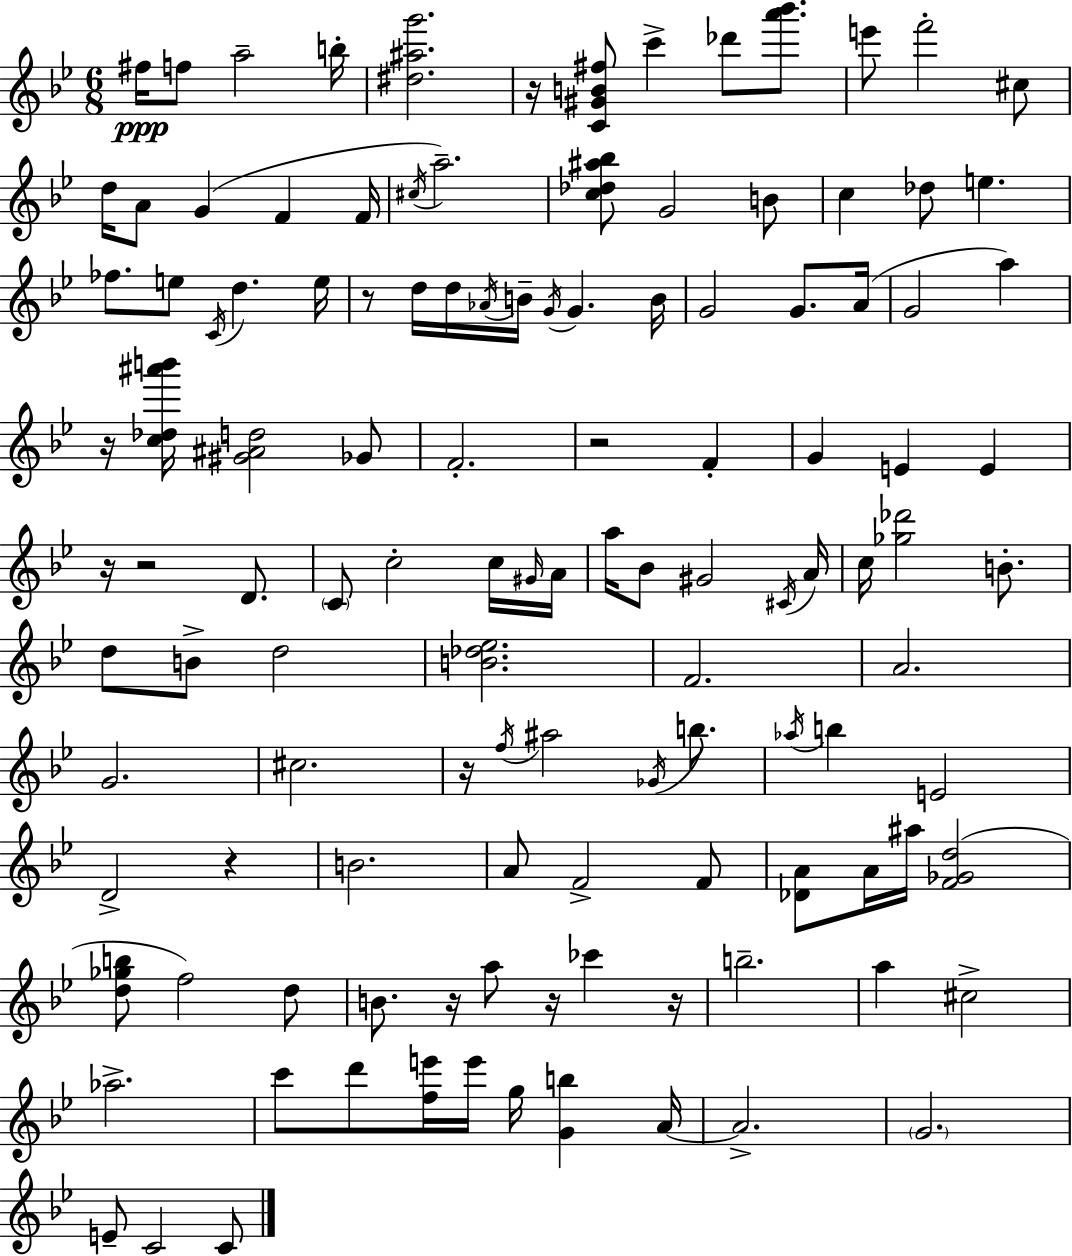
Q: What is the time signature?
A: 6/8